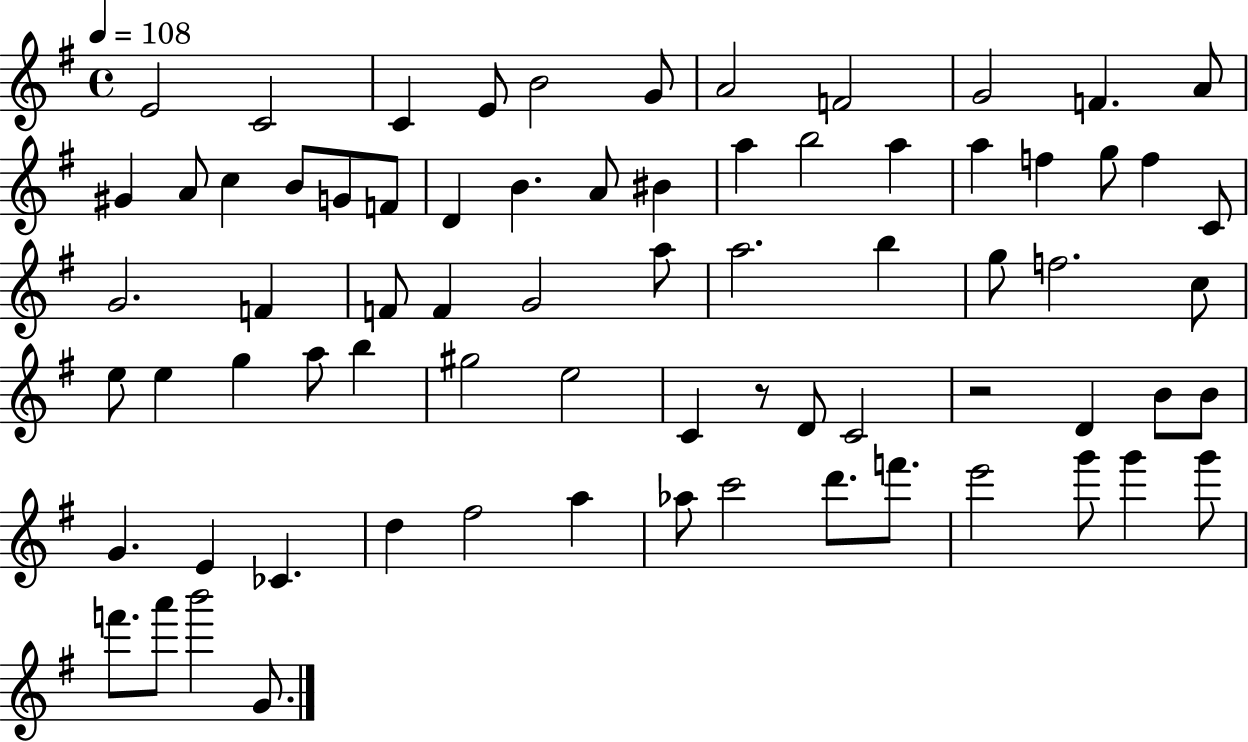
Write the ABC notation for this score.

X:1
T:
M:C
L:1/8
Q:1/4=108
K:G
E4 C4 | C2 E B4 G | A4 =F4 | G4 =F3 A |
^G2 A c2 B =G =F | D2 B3 A ^B2 | a2 b4 a2 | a2 =f2 g =f2 C |
G6 =F2 | =F =F2 G4 a | a6 b2 | g =f6 c |
e e2 g2 a b2 | ^g4 e4 | C2 z D C4 | z4 D2 B B |
G3 E2 _C3 | d2 f4 a2 | _a c'4 d'3/2 =f'3/2 | e'4 g' g'2 g' |
=f'3/2 a' b'4 G3/2 |]